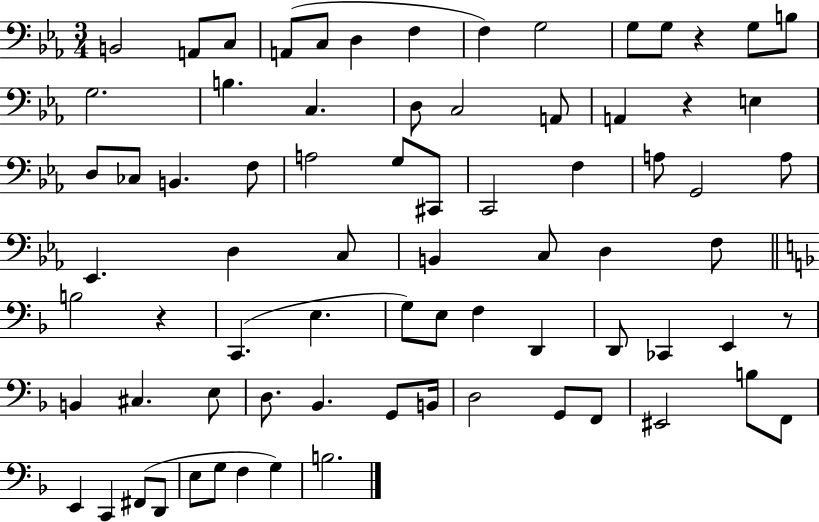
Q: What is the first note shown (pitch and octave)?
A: B2